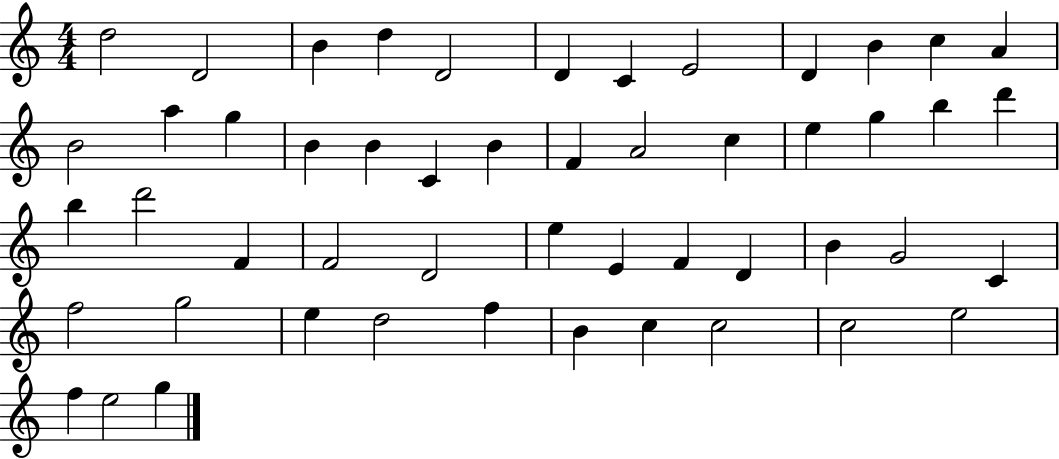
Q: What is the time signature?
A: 4/4